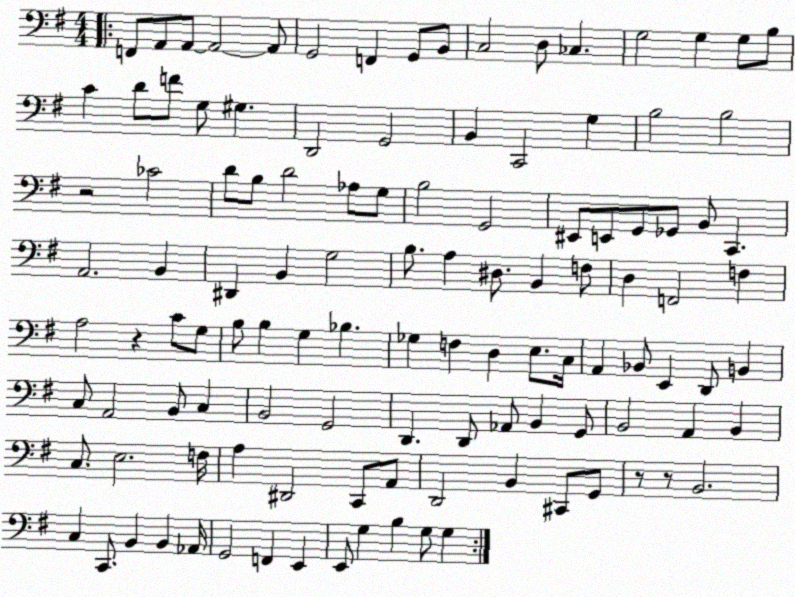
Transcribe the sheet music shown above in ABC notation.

X:1
T:
M:4/4
L:1/8
K:G clef=bass
|: =F,, A,, A,,- A,,4- A,, | G,,4 =F,,2 G,, B,, | C,4 D, _C,3 | G,4 G,2 G, B, |
C2 D =F G, ^G,3 | D,,4 G,,4 | B,,2 C,,4 G,2 | B,4 B,4 |
z4 _C4 | D B, D4 _A, G, | B,4 G,,4 | ^E,, =E,, G,, _G,, B,, C,,3 |
A,,6 B,,2 | ^D,,2 B,,2 G,4 | B,3/2 A,2 ^D,3/2 B,,2 =F, | D,2 =F,,4 =F,2 |
A,4 z2 C G, | B, B,2 G,2 _B,3 | _G,2 =F,2 D,2 E,3/2 C,/2 | A,,2 _B,, E,,2 D,, =B,,2 |
C, A,,4 B,, C,2 | B,,4 G,,4 | D,,3 D,, _A,, B,,2 G,, | B,,4 A,,2 B,,2 |
C,3/2 E,6 =F,/2 | A,2 ^D,,4 C,, A,, | D,,4 B,,2 ^C,, G,, | z z B,,6 |
C,2 C,,3/2 B,,2 B,,2 _A,,/2 | G,,4 =F,,2 E,,2 | E,, G,2 B,2 G, G,2 :|